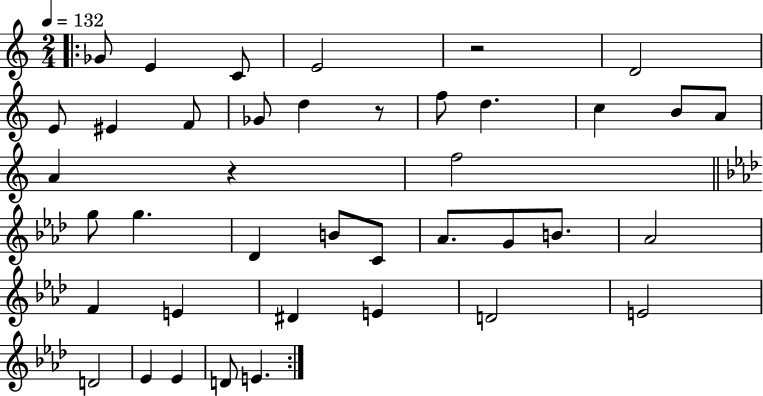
{
  \clef treble
  \numericTimeSignature
  \time 2/4
  \key c \major
  \tempo 4 = 132
  \repeat volta 2 { \bar ".|:" ges'8 e'4 c'8 | e'2 | r2 | d'2 | \break e'8 eis'4 f'8 | ges'8 d''4 r8 | f''8 d''4. | c''4 b'8 a'8 | \break a'4 r4 | f''2 | \bar "||" \break \key aes \major g''8 g''4. | des'4 b'8 c'8 | aes'8. g'8 b'8. | aes'2 | \break f'4 e'4 | dis'4 e'4 | d'2 | e'2 | \break d'2 | ees'4 ees'4 | d'8 e'4. | }
}